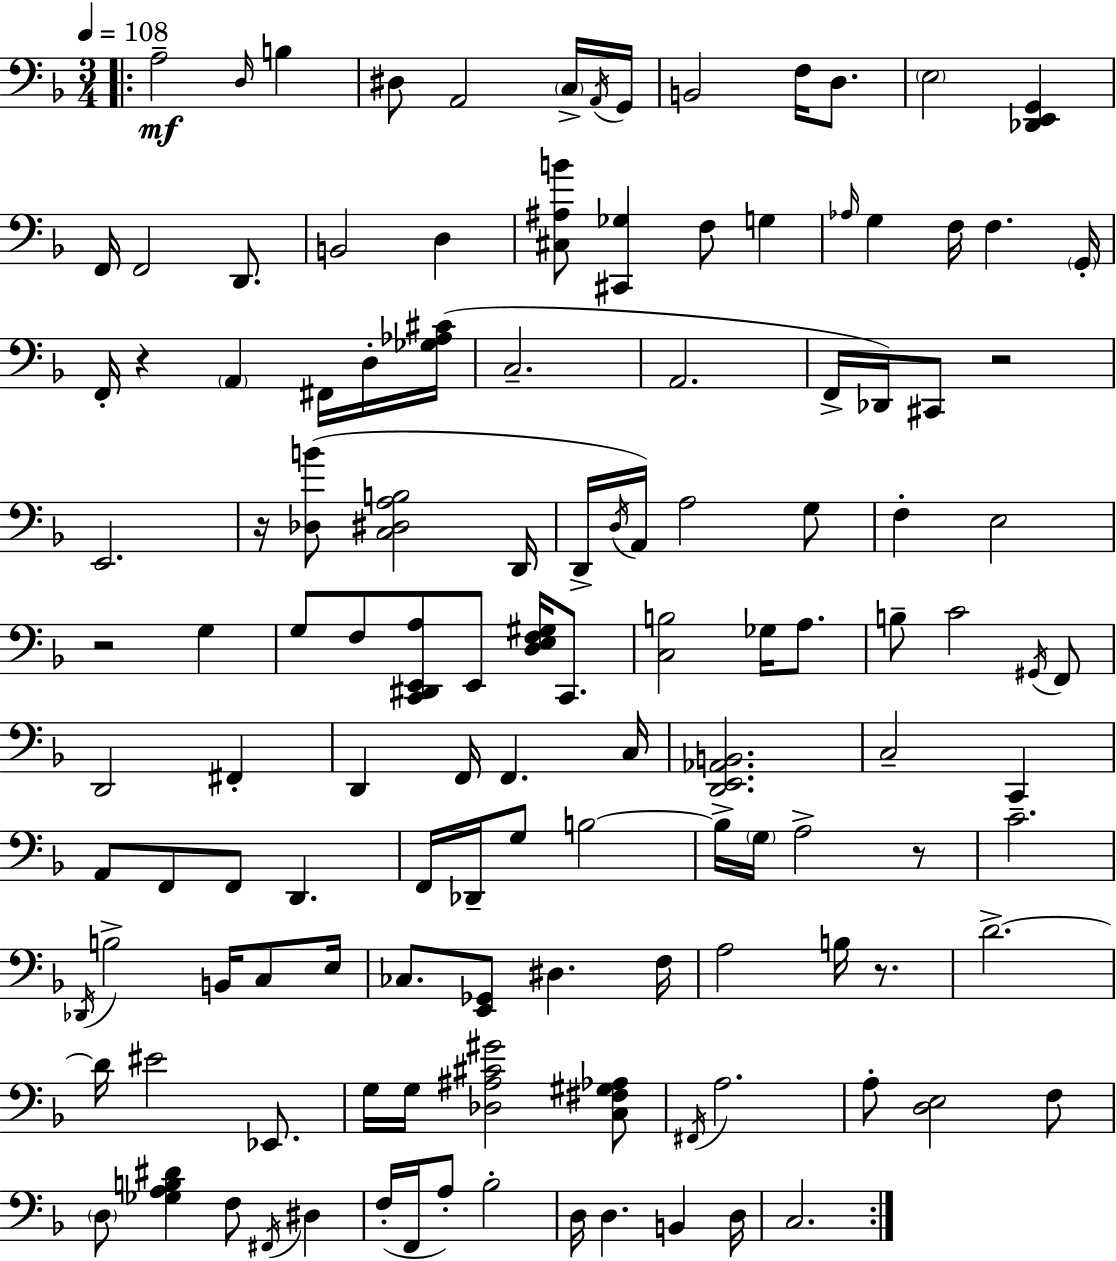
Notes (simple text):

A3/h {D3/s} B3/q D#3/e A2/h C3/s {A2/s} G2/s B2/h F3/s D3/e. E3/h [Db2,E2,G2]/q F2/s F2/h D2/e. B2/h D3/q [C#3,A#3,B4]/e [C#2,Gb3]/q F3/e G3/q {Ab3/s} G3/q F3/s F3/q. G2/s F2/s R/q A2/q F#2/s D3/s [Gb3,Ab3,C#4]/s C3/h. A2/h. F2/s Db2/s C#2/e R/h E2/h. R/s [Db3,B4]/e [C3,D#3,A3,B3]/h D2/s D2/s {D3/s} A2/s A3/h G3/e F3/q E3/h R/h G3/q G3/e F3/e [C2,D#2,E2,A3]/e E2/e [D3,E3,F3,G#3]/s C2/e. [C3,B3]/h Gb3/s A3/e. B3/e C4/h {G#2/s} F2/e D2/h F#2/q D2/q F2/s F2/q. C3/s [D2,E2,Ab2,B2]/h. C3/h C2/q A2/e F2/e F2/e D2/q. F2/s Db2/s G3/e B3/h B3/s G3/s A3/h R/e C4/h. {Db2/s} B3/h B2/s C3/e E3/s Cb3/e. [E2,Gb2]/e D#3/q. F3/s A3/h B3/s R/e. D4/h. D4/s E#4/h Eb2/e. G3/s G3/s [Db3,A#3,C#4,G#4]/h [C3,F#3,G#3,Ab3]/e {F#2/s} A3/h. A3/e [D3,E3]/h F3/e D3/e [Gb3,A3,B3,D#4]/q F3/e {F#2/s} D#3/q F3/s F2/s A3/e Bb3/h D3/s D3/q. B2/q D3/s C3/h.